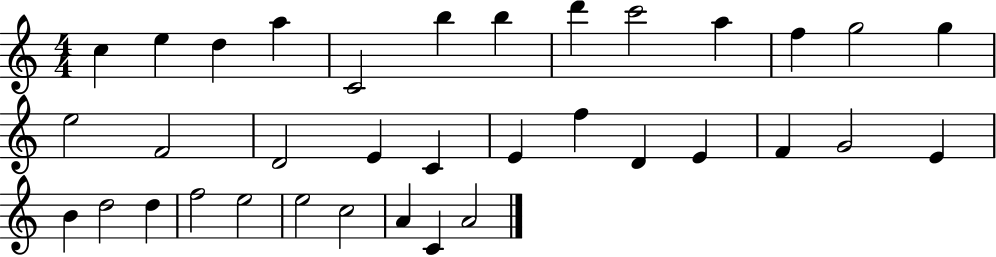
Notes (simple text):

C5/q E5/q D5/q A5/q C4/h B5/q B5/q D6/q C6/h A5/q F5/q G5/h G5/q E5/h F4/h D4/h E4/q C4/q E4/q F5/q D4/q E4/q F4/q G4/h E4/q B4/q D5/h D5/q F5/h E5/h E5/h C5/h A4/q C4/q A4/h